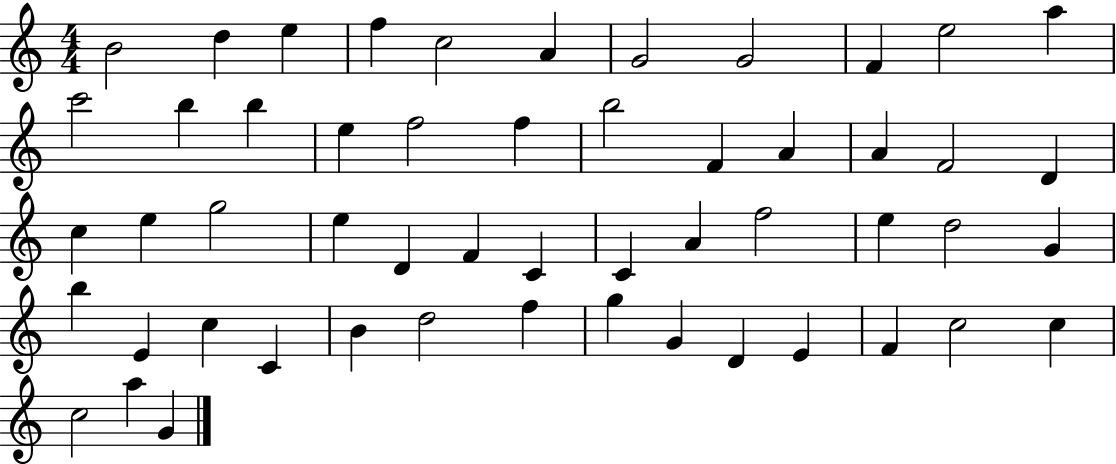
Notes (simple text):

B4/h D5/q E5/q F5/q C5/h A4/q G4/h G4/h F4/q E5/h A5/q C6/h B5/q B5/q E5/q F5/h F5/q B5/h F4/q A4/q A4/q F4/h D4/q C5/q E5/q G5/h E5/q D4/q F4/q C4/q C4/q A4/q F5/h E5/q D5/h G4/q B5/q E4/q C5/q C4/q B4/q D5/h F5/q G5/q G4/q D4/q E4/q F4/q C5/h C5/q C5/h A5/q G4/q